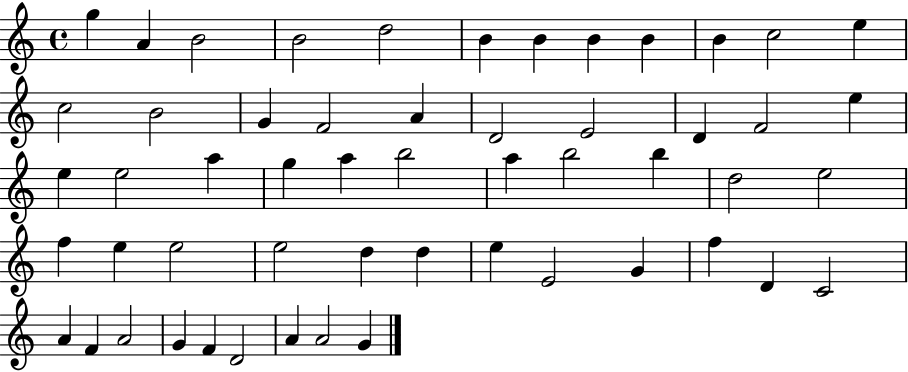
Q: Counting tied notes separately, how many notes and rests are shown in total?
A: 54